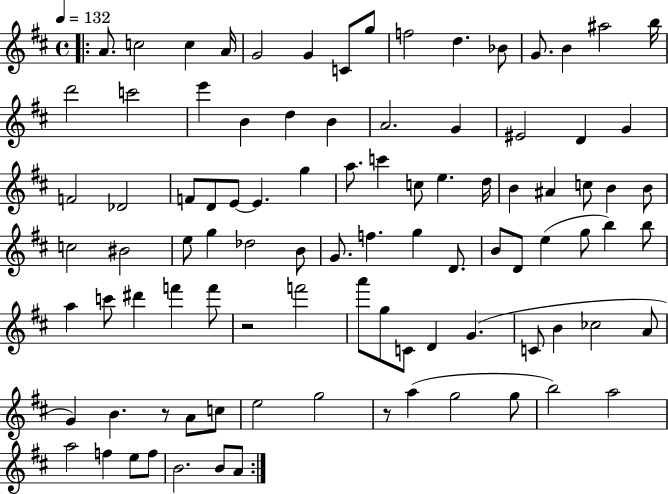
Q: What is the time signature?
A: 4/4